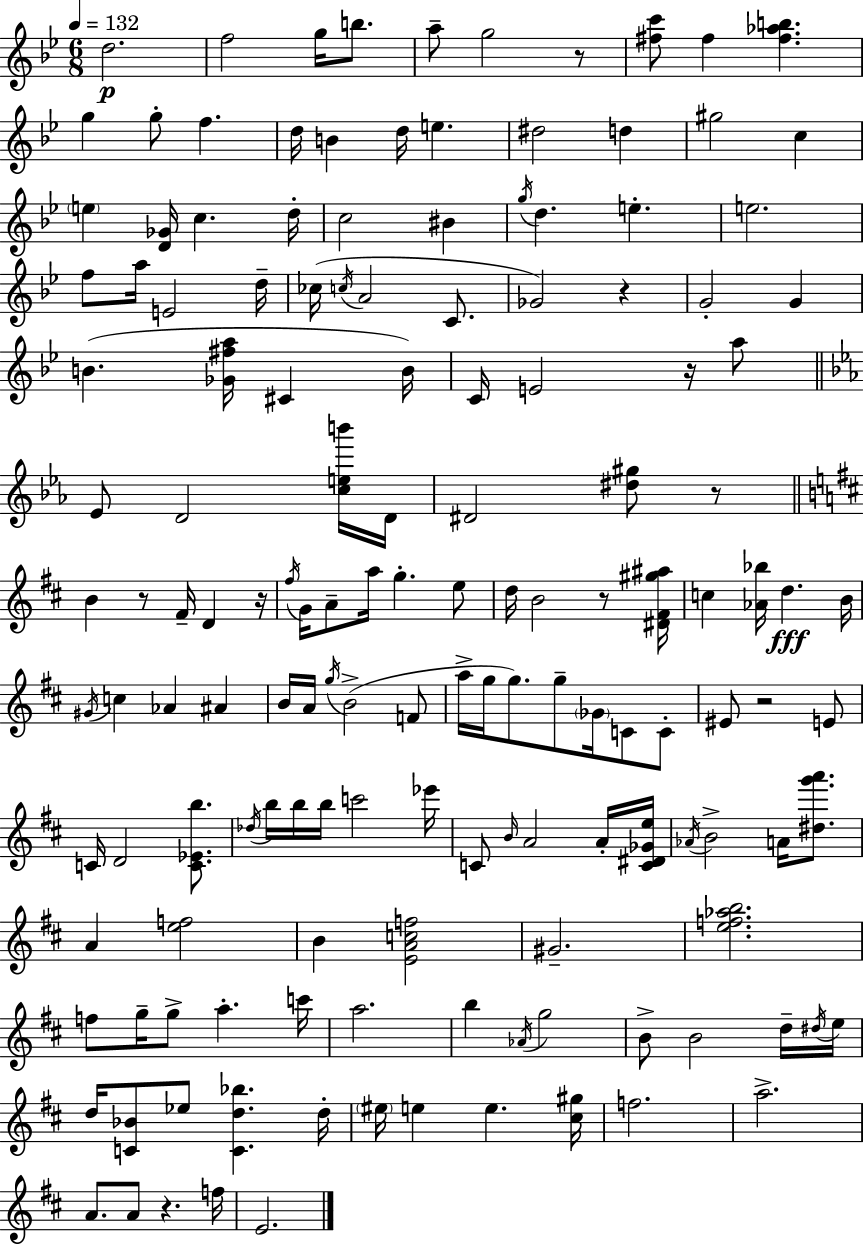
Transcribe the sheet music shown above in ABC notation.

X:1
T:
M:6/8
L:1/8
Q:1/4=132
K:Gm
!p!d6 | f4 g/2 =b3/2 | !tenuto!a g4 z | [^fc'] ^f2 [^f_a=b]3 |
g2 .g f3 | d/2 =B2 d/2 =e3 | ^d4 =d2 | ^g4 c2 |
=e2 [D_G]/2 c3 .d/2 | c4 ^B2 | {/g/2} d3 .=e3 | =e6 |
f a/2 =E4 !tenuto!d/2 | (_c/2 {/=c/2} A4 =C3/2 | _G4) z2 | .G4 G2 |
(=B3 [_G^fa]/2 ^C2 =B/2) | C/2 =E4 z/2 a ||
K:Eb
E D4 [c=e=b']/2 D/2 | ^D4 [^d^g] z ||
K:Bm
B2 z !tenuto!F/2 D2 z/2 | {/f/2} G/2 !tenuto!A a/2 .g3 e | d/2 B4 z [^DF^g^a]/2 | =c2 [_A_b]/2 !fff!d3 =B/2 |
{/^G/2} =c2 _A2 ^A2 | B/2 A/2 {/g/2} (!accent!B4 =F | !accent!a/2 g/2 g3/2) !tenuto!g _G/2 =C .=C | ^E z4 =E |
=C/2 D4 [=C_Eb]3/2 | {/_d/2} b/2 b/2 b/2 =c'4 _e'/2 | =C {B/2} A4 .A/2 [=C^D_Ge]/2 | {/_A/2} !accent!B4 =A/2 [^dg'=a']3/2 |
A2 [e=f]4 | B2 [EA=c=f]4 | !tenuto!^G6 | [e=f_ab]6 |
=f !tenuto!g/2 !accent!g .a3 =c'/2 | a6 | b2 {/_A/2} g4 | !accent!B B4 !tenuto!d/2 {/^d/2} e/2 |
d/2 [=C_B] _e [=Cd_b]3 .d/2 | ^e/2 =e2 =e3 [c^g]/2 | =f6 | !accent!a6 |
A3/2 A z3 =f/2 | E6 |]